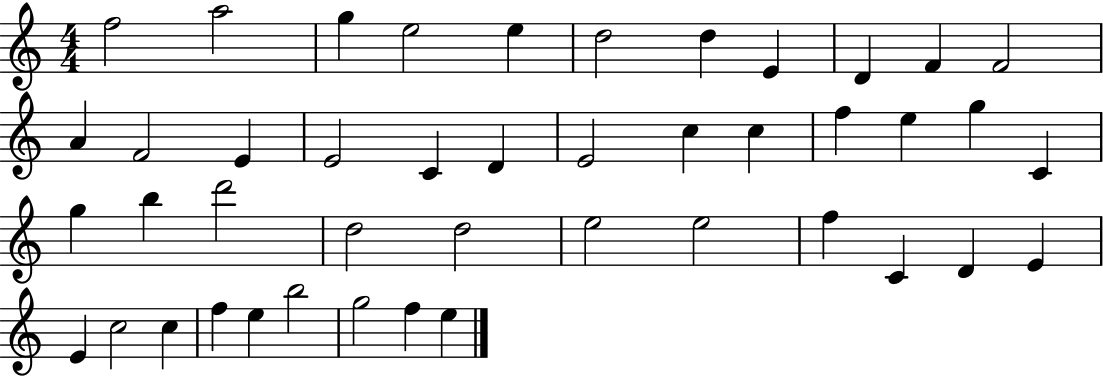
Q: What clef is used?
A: treble